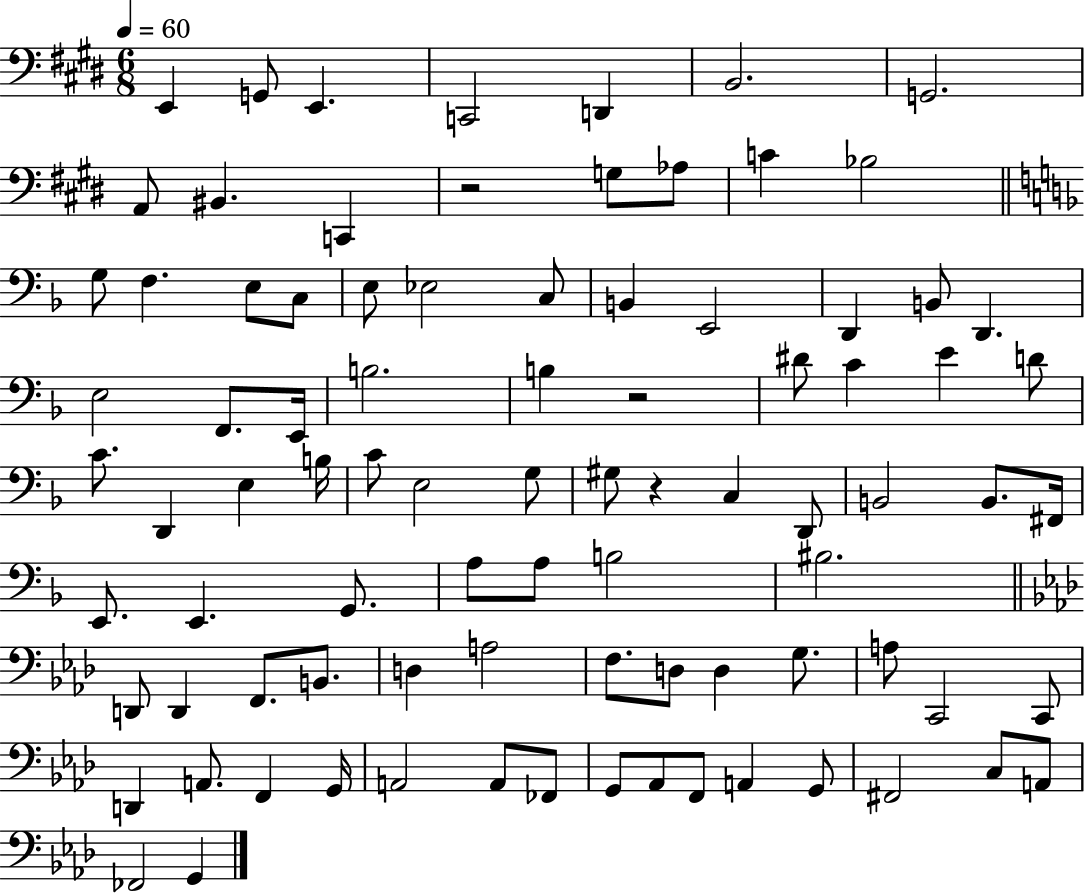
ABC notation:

X:1
T:
M:6/8
L:1/8
Q:1/4=60
K:E clef=bass
E,,2 =G,, E,,3 | =C,,4 =D,,2 | B,,6 | =G,,6 |
A,, ^B,,3 =C,,2 | z4 =G, _A, | =C2 _B,4 ||
K:F clef=bass
G, F,3 E, C, | E, _E,4 C, | =B,,2 E,,4 | D,,2 =B,, D,,3 |
E,4 F,,3/2 E,,/2 | =B,6 | =B,2 z4 | ^D C2 E2 =D |
C3/2 D,,2 E,2 =B,/2 | C E,4 G, | ^G, z2 C,2 D,, | =B,,4 =B,,3/2 ^F,,/2 |
E,,3/2 E,,3 G,,3/2 | A, A, =B,4 | ^B,6 ||
K:Ab clef=bass
=D,, =D,,2 F,,3/2 =B,,3/2 | =D,2 =A,4 | F,3/2 =D, =D,2 G,3/2 | =A, C,,4 C,, |
=D,,2 =A,,3/2 F,,2 G,,/2 | =A,,4 =A,, _F,, | G,, A,, F,, =A,,2 G,, | ^F,,4 C, =A,, |
_F,,4 G,,2 |]